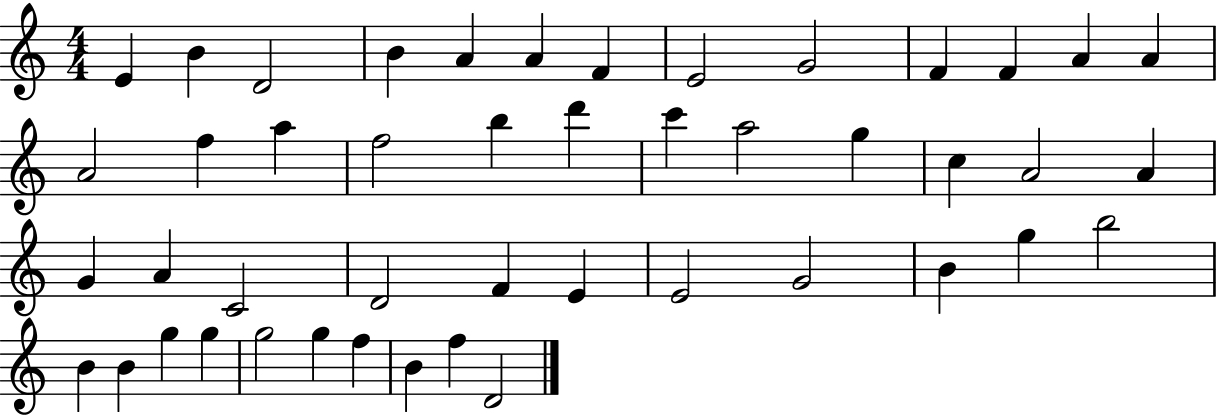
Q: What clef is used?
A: treble